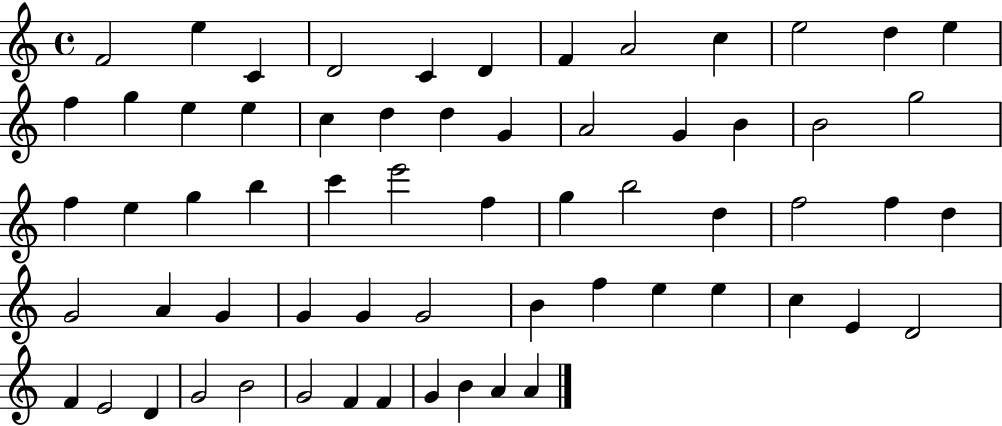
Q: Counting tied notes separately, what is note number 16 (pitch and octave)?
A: E5